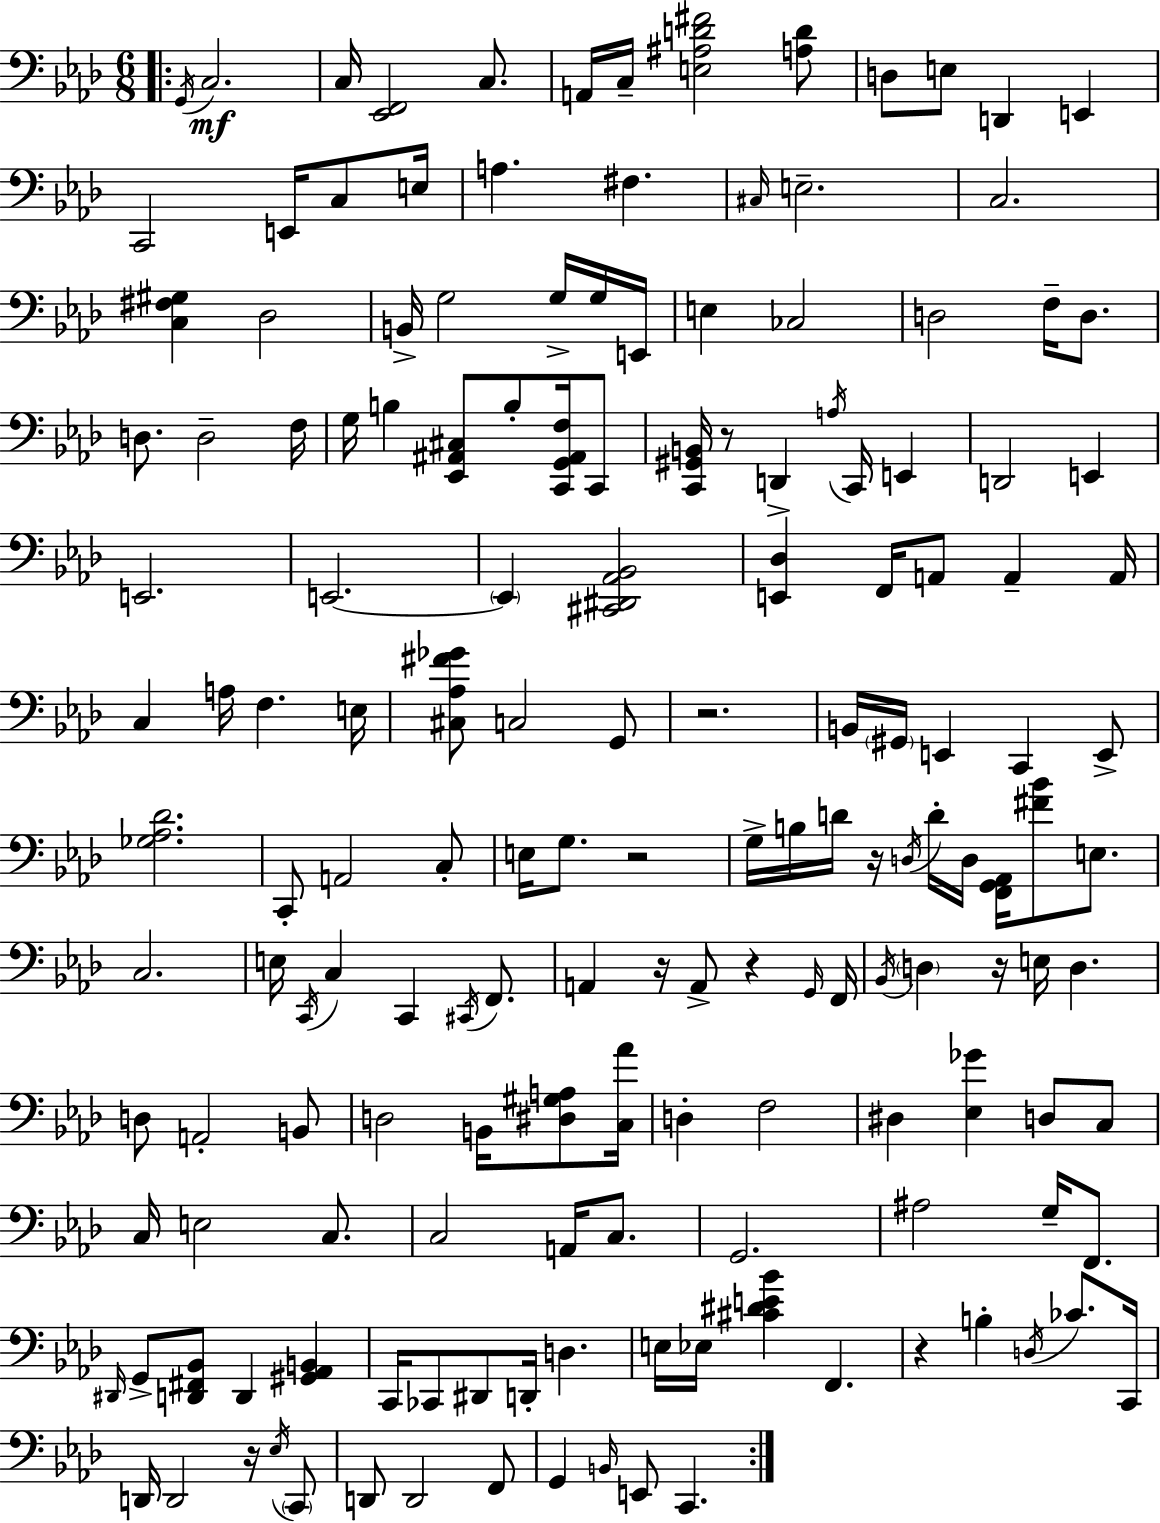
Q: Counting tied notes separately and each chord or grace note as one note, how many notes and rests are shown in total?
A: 162